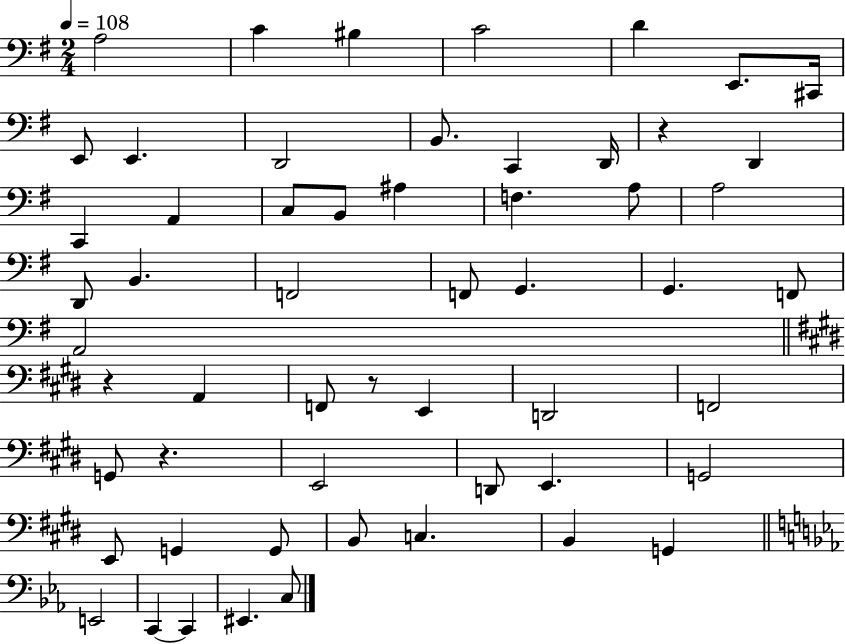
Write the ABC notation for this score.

X:1
T:
M:2/4
L:1/8
Q:1/4=108
K:G clef=bass
A,4 | C2 ^B,2 | C4 | D2 E,,3/2 ^C,,/2 |
E,, E,,3 | D,,4 | B,,3/2 C,,2 D,,/2 | z2 D,,2 |
C,,2 A,,2 | C, B,, ^A,2 | =F,3 A, | A,4 |
D,, B,,3 | =F,,4 | =F,, G,,3 | G,,3 =F,, |
A,,4 ||
K:E clef=bass
z2 A,,2 | =F,, z E,,2 | =D,,4 | =F,,4 |
=G,, z3 | E,,4 | =D,, E,,3 | =G,,4 |
E,, =G,,2 =G,, | B,, =C,3 | B,,2 =G,,2 ||
K:Eb clef=bass
=E,,4 | C,,2- C,,2 | ^E,,3 C, |]